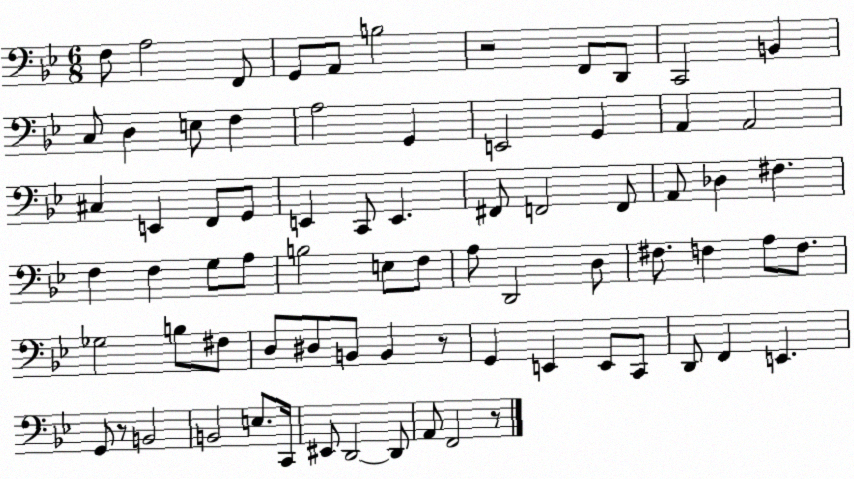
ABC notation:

X:1
T:
M:6/8
L:1/8
K:Bb clef=bass
F, A,4 F,, | G,, A,, =B,4 | z4 F,, D,, | C,,4 =B,,2 |
C, D,2 =E, F,2 | A,4 G,,2 | =E,,4 G,,2 | A,,2 A,,4 |
^C,2 =E,,2 F,, G,, | =E,,2 C,, =E,,3 | ^F,, =F,,4 =F,, | A,, _D,2 ^F,3 |
F,2 F,2 G, A, | =B,4 =E, F, | A, D,,4 D, | ^F,3/2 =F,2 A, =F,3/2 |
_G,4 =B, ^F, | D, ^D, =B,, =B,,2 z | G,,2 =E,,2 =E,, C,, | D,, F,,2 =E,,3 |
G,, z =B,,4 | =B,,4 =E,3/2 C,,/2 | ^E,, D,,4- D,, | A,, F,,4 z |]